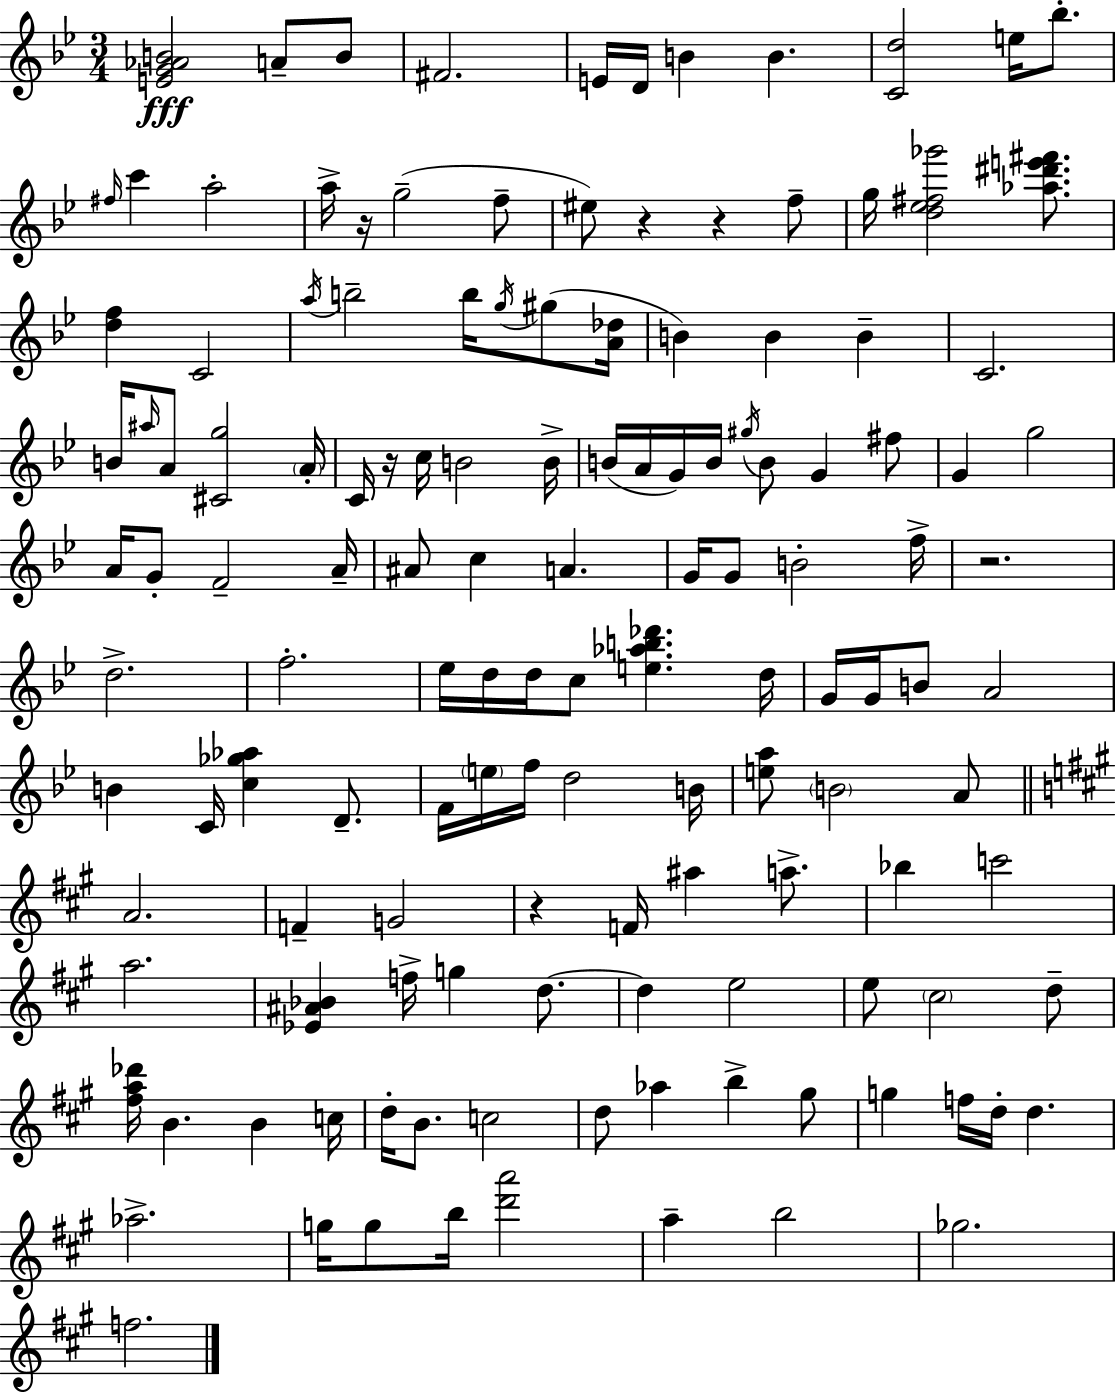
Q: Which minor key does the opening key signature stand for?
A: G minor